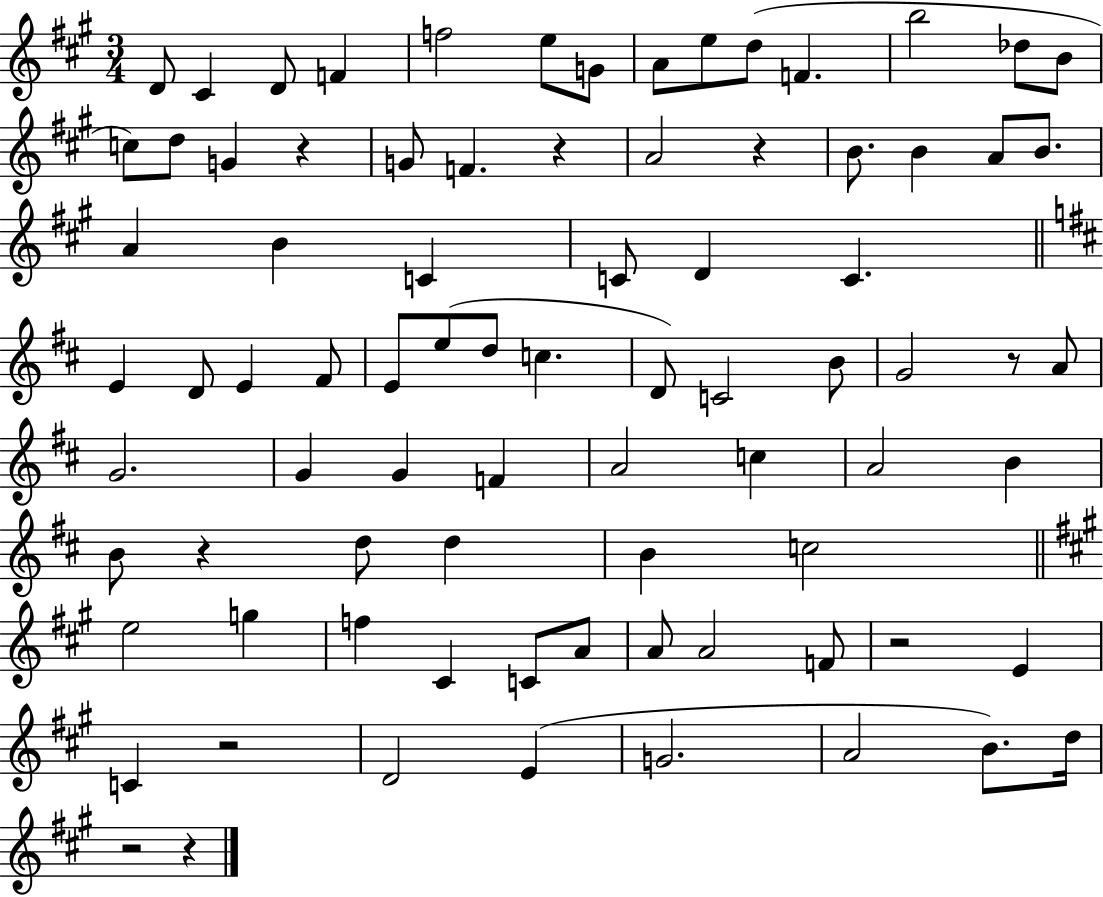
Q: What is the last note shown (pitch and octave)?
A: D5